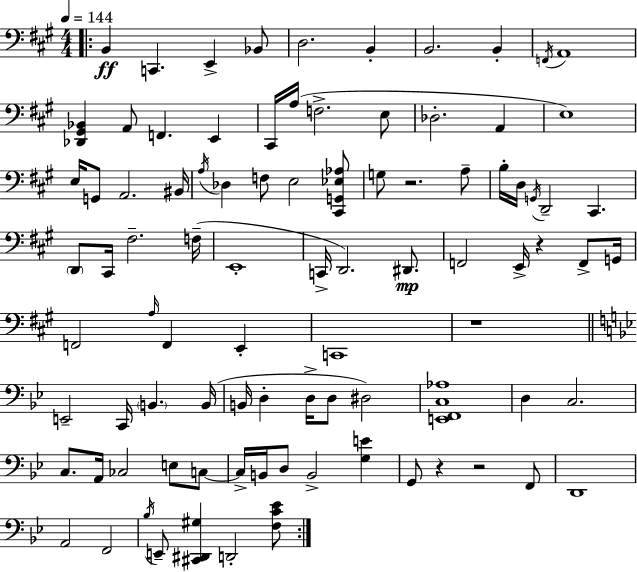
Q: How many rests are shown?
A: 5